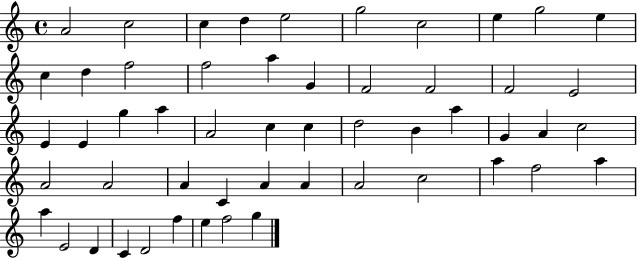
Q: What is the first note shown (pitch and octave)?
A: A4